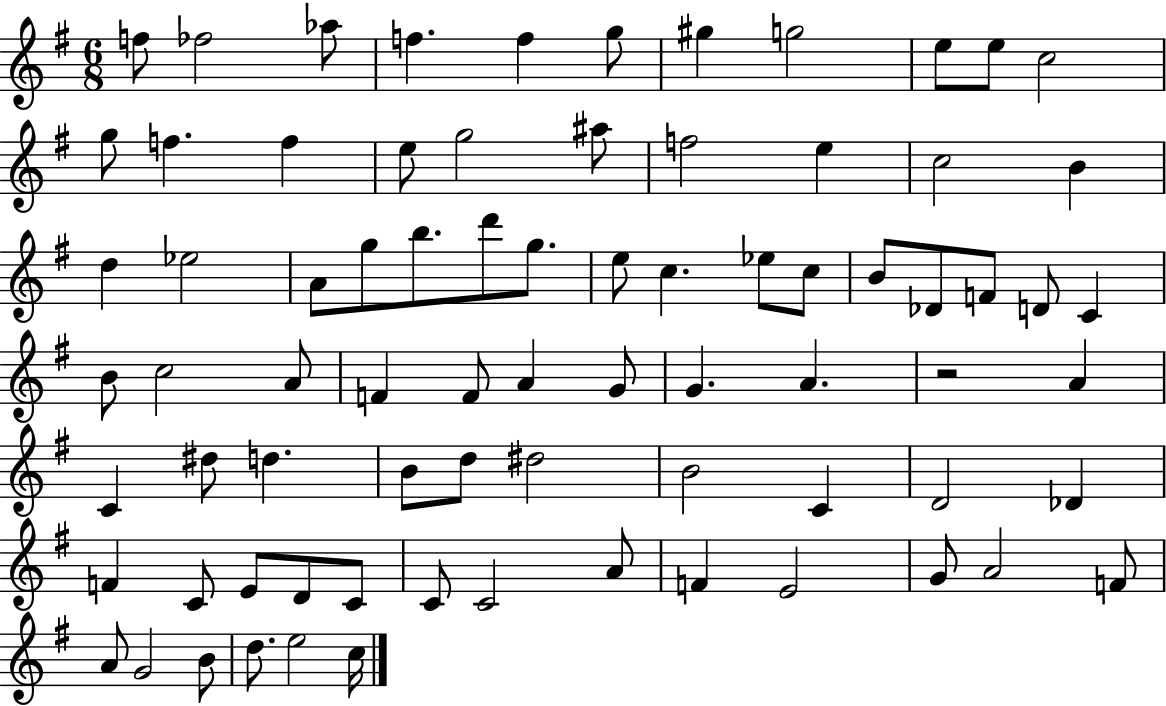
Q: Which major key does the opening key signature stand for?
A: G major